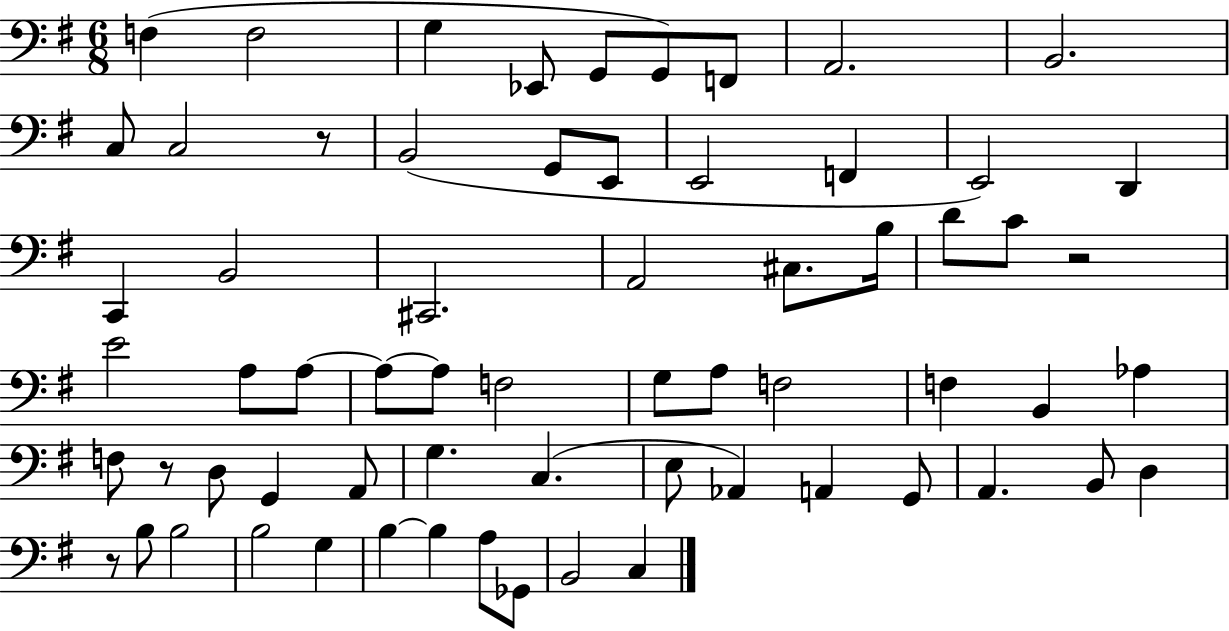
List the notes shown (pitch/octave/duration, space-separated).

F3/q F3/h G3/q Eb2/e G2/e G2/e F2/e A2/h. B2/h. C3/e C3/h R/e B2/h G2/e E2/e E2/h F2/q E2/h D2/q C2/q B2/h C#2/h. A2/h C#3/e. B3/s D4/e C4/e R/h E4/h A3/e A3/e A3/e A3/e F3/h G3/e A3/e F3/h F3/q B2/q Ab3/q F3/e R/e D3/e G2/q A2/e G3/q. C3/q. E3/e Ab2/q A2/q G2/e A2/q. B2/e D3/q R/e B3/e B3/h B3/h G3/q B3/q B3/q A3/e Gb2/e B2/h C3/q